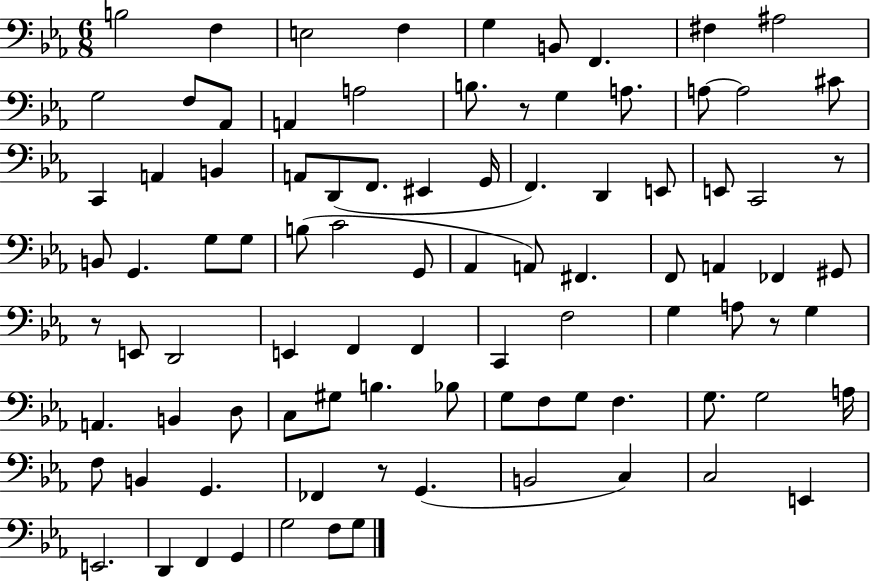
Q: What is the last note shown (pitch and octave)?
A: G3